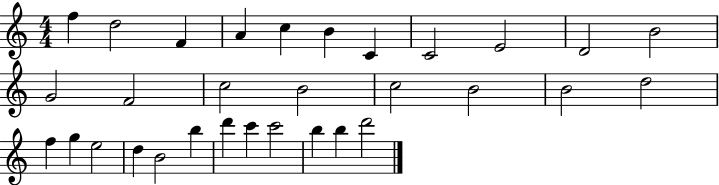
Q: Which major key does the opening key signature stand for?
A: C major